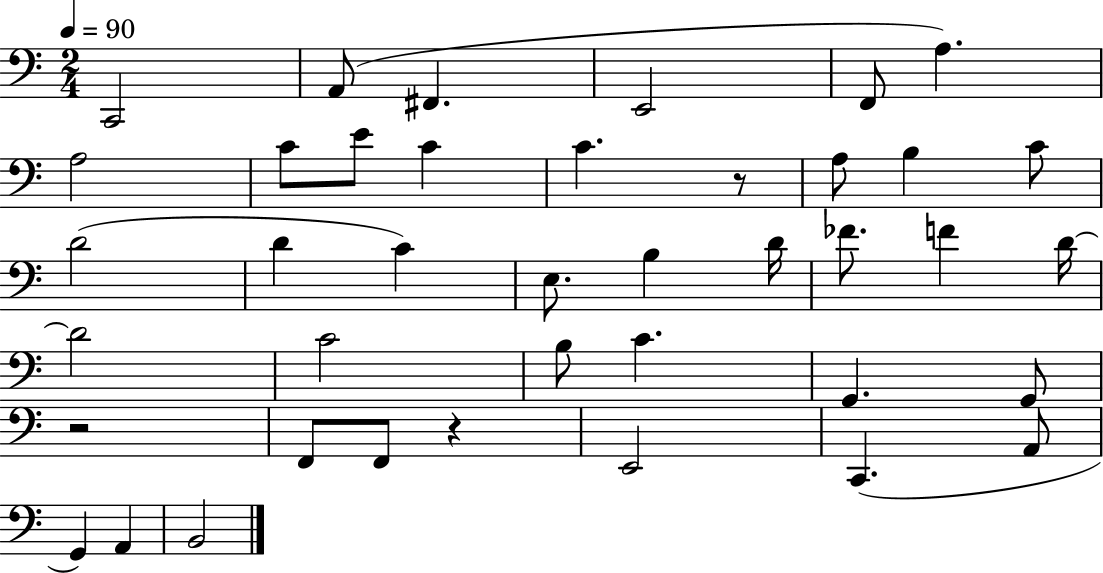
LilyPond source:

{
  \clef bass
  \numericTimeSignature
  \time 2/4
  \key c \major
  \tempo 4 = 90
  c,2 | a,8( fis,4. | e,2 | f,8 a4.) | \break a2 | c'8 e'8 c'4 | c'4. r8 | a8 b4 c'8 | \break d'2( | d'4 c'4) | e8. b4 d'16 | fes'8. f'4 d'16~ | \break d'2 | c'2 | b8 c'4. | g,4. g,8 | \break r2 | f,8 f,8 r4 | e,2 | c,4.( a,8 | \break g,4) a,4 | b,2 | \bar "|."
}